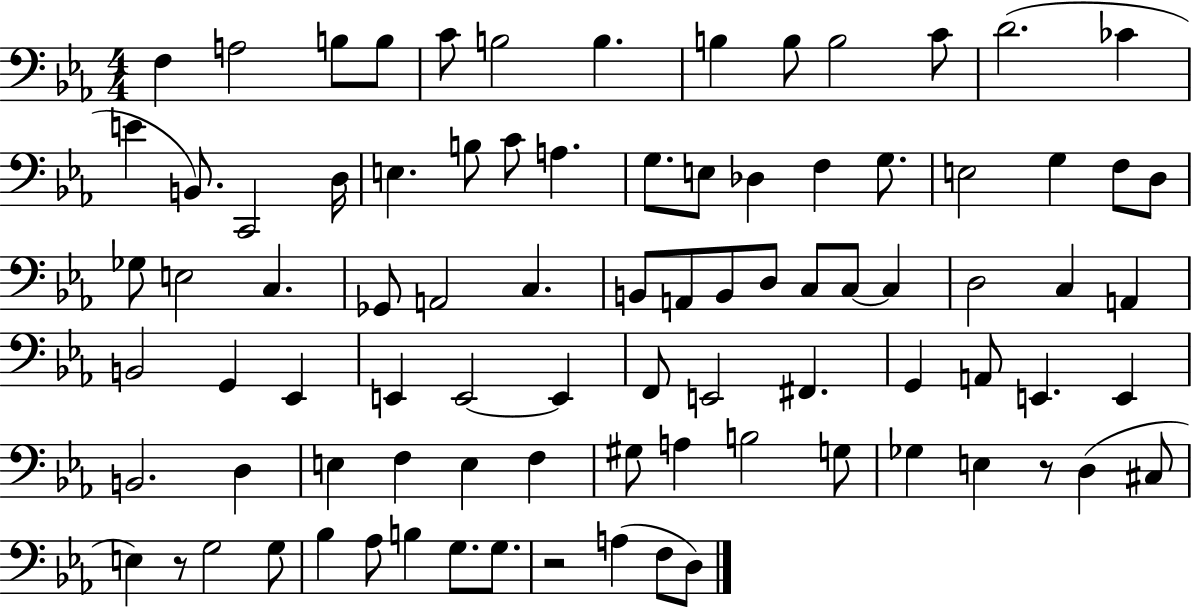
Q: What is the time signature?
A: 4/4